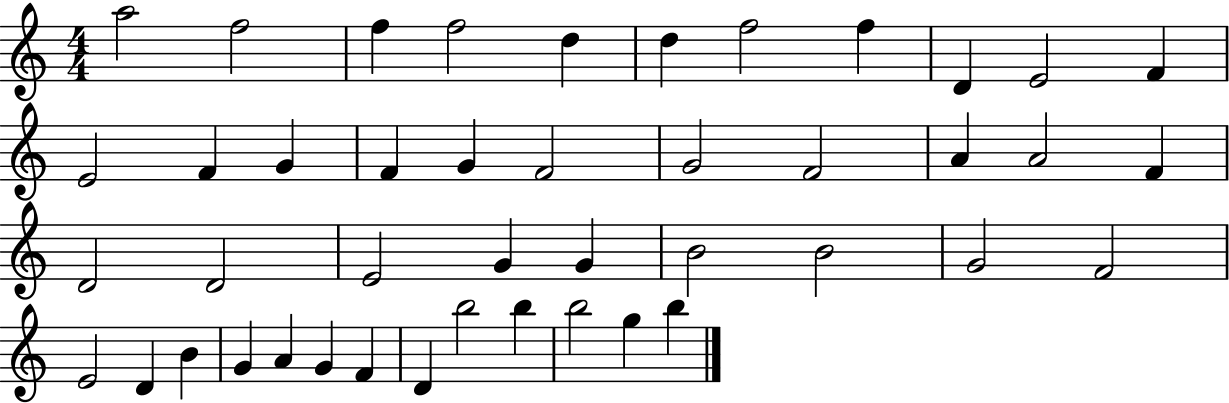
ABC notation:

X:1
T:
M:4/4
L:1/8
K:C
a4 f4 | f2 f4 d2 | d2 f4 f2 | D2 E4 F2 |
E4 F2 G2 | F2 G2 F4 | G4 F4 | A2 A4 F2 |
D4 D4 | E4 G2 G2 | B4 B4 | G4 F4 |
E4 D2 B2 | G2 A2 G2 F2 | D2 b4 b2 | b4 g2 b2 |]